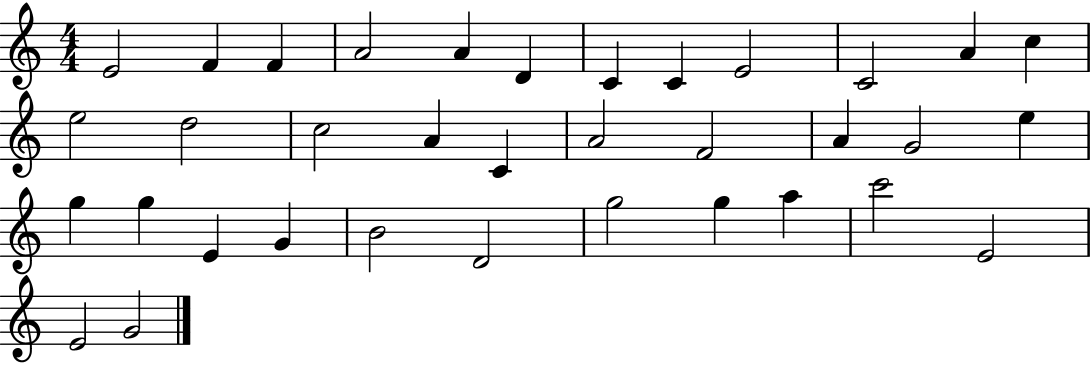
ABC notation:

X:1
T:
M:4/4
L:1/8
K:C
E4 F2 F2 | A4 A2 D2 | C2 C2 E4 | C4 A2 c2 |
e4 d4 | c4 A2 C2 | A4 F4 | A2 G4 e2 |
g2 g2 E2 G2 | B4 D4 | g4 g2 a2 | c'4 E4 |
E4 G4 |]